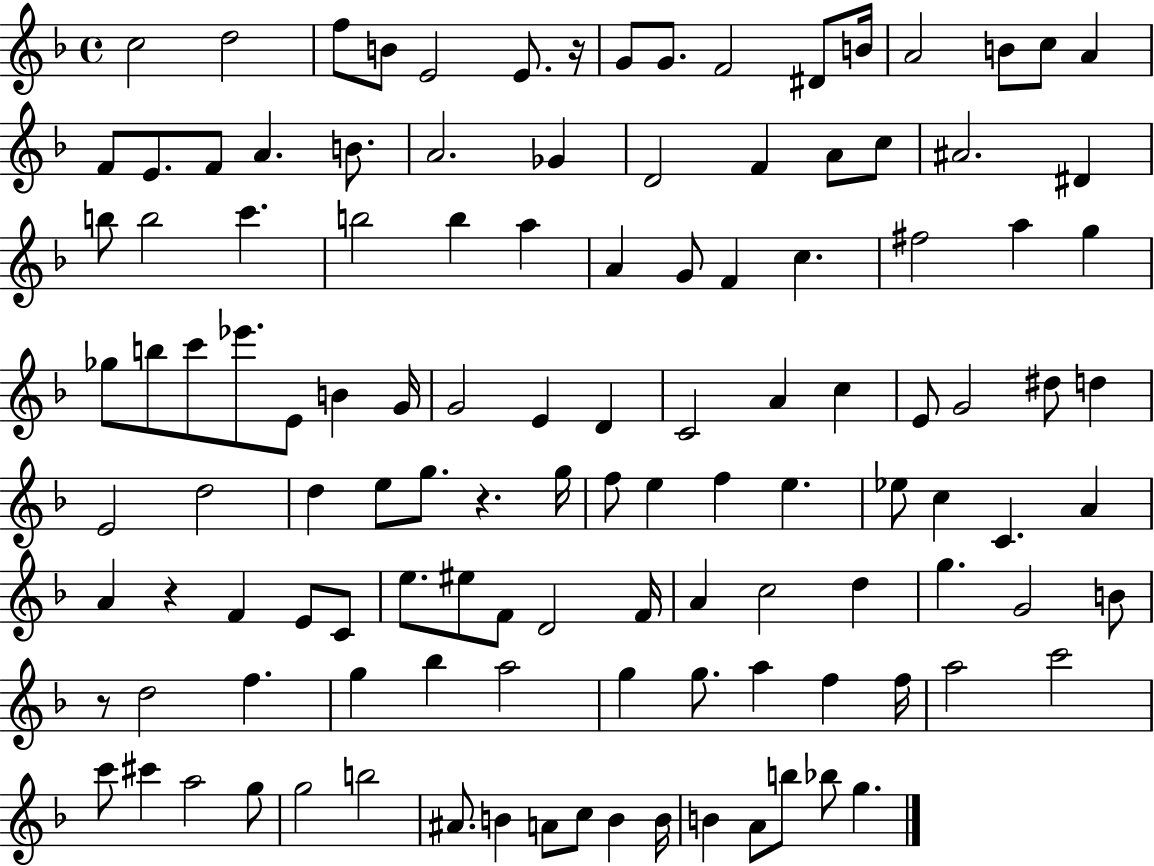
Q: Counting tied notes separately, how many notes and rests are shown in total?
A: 120